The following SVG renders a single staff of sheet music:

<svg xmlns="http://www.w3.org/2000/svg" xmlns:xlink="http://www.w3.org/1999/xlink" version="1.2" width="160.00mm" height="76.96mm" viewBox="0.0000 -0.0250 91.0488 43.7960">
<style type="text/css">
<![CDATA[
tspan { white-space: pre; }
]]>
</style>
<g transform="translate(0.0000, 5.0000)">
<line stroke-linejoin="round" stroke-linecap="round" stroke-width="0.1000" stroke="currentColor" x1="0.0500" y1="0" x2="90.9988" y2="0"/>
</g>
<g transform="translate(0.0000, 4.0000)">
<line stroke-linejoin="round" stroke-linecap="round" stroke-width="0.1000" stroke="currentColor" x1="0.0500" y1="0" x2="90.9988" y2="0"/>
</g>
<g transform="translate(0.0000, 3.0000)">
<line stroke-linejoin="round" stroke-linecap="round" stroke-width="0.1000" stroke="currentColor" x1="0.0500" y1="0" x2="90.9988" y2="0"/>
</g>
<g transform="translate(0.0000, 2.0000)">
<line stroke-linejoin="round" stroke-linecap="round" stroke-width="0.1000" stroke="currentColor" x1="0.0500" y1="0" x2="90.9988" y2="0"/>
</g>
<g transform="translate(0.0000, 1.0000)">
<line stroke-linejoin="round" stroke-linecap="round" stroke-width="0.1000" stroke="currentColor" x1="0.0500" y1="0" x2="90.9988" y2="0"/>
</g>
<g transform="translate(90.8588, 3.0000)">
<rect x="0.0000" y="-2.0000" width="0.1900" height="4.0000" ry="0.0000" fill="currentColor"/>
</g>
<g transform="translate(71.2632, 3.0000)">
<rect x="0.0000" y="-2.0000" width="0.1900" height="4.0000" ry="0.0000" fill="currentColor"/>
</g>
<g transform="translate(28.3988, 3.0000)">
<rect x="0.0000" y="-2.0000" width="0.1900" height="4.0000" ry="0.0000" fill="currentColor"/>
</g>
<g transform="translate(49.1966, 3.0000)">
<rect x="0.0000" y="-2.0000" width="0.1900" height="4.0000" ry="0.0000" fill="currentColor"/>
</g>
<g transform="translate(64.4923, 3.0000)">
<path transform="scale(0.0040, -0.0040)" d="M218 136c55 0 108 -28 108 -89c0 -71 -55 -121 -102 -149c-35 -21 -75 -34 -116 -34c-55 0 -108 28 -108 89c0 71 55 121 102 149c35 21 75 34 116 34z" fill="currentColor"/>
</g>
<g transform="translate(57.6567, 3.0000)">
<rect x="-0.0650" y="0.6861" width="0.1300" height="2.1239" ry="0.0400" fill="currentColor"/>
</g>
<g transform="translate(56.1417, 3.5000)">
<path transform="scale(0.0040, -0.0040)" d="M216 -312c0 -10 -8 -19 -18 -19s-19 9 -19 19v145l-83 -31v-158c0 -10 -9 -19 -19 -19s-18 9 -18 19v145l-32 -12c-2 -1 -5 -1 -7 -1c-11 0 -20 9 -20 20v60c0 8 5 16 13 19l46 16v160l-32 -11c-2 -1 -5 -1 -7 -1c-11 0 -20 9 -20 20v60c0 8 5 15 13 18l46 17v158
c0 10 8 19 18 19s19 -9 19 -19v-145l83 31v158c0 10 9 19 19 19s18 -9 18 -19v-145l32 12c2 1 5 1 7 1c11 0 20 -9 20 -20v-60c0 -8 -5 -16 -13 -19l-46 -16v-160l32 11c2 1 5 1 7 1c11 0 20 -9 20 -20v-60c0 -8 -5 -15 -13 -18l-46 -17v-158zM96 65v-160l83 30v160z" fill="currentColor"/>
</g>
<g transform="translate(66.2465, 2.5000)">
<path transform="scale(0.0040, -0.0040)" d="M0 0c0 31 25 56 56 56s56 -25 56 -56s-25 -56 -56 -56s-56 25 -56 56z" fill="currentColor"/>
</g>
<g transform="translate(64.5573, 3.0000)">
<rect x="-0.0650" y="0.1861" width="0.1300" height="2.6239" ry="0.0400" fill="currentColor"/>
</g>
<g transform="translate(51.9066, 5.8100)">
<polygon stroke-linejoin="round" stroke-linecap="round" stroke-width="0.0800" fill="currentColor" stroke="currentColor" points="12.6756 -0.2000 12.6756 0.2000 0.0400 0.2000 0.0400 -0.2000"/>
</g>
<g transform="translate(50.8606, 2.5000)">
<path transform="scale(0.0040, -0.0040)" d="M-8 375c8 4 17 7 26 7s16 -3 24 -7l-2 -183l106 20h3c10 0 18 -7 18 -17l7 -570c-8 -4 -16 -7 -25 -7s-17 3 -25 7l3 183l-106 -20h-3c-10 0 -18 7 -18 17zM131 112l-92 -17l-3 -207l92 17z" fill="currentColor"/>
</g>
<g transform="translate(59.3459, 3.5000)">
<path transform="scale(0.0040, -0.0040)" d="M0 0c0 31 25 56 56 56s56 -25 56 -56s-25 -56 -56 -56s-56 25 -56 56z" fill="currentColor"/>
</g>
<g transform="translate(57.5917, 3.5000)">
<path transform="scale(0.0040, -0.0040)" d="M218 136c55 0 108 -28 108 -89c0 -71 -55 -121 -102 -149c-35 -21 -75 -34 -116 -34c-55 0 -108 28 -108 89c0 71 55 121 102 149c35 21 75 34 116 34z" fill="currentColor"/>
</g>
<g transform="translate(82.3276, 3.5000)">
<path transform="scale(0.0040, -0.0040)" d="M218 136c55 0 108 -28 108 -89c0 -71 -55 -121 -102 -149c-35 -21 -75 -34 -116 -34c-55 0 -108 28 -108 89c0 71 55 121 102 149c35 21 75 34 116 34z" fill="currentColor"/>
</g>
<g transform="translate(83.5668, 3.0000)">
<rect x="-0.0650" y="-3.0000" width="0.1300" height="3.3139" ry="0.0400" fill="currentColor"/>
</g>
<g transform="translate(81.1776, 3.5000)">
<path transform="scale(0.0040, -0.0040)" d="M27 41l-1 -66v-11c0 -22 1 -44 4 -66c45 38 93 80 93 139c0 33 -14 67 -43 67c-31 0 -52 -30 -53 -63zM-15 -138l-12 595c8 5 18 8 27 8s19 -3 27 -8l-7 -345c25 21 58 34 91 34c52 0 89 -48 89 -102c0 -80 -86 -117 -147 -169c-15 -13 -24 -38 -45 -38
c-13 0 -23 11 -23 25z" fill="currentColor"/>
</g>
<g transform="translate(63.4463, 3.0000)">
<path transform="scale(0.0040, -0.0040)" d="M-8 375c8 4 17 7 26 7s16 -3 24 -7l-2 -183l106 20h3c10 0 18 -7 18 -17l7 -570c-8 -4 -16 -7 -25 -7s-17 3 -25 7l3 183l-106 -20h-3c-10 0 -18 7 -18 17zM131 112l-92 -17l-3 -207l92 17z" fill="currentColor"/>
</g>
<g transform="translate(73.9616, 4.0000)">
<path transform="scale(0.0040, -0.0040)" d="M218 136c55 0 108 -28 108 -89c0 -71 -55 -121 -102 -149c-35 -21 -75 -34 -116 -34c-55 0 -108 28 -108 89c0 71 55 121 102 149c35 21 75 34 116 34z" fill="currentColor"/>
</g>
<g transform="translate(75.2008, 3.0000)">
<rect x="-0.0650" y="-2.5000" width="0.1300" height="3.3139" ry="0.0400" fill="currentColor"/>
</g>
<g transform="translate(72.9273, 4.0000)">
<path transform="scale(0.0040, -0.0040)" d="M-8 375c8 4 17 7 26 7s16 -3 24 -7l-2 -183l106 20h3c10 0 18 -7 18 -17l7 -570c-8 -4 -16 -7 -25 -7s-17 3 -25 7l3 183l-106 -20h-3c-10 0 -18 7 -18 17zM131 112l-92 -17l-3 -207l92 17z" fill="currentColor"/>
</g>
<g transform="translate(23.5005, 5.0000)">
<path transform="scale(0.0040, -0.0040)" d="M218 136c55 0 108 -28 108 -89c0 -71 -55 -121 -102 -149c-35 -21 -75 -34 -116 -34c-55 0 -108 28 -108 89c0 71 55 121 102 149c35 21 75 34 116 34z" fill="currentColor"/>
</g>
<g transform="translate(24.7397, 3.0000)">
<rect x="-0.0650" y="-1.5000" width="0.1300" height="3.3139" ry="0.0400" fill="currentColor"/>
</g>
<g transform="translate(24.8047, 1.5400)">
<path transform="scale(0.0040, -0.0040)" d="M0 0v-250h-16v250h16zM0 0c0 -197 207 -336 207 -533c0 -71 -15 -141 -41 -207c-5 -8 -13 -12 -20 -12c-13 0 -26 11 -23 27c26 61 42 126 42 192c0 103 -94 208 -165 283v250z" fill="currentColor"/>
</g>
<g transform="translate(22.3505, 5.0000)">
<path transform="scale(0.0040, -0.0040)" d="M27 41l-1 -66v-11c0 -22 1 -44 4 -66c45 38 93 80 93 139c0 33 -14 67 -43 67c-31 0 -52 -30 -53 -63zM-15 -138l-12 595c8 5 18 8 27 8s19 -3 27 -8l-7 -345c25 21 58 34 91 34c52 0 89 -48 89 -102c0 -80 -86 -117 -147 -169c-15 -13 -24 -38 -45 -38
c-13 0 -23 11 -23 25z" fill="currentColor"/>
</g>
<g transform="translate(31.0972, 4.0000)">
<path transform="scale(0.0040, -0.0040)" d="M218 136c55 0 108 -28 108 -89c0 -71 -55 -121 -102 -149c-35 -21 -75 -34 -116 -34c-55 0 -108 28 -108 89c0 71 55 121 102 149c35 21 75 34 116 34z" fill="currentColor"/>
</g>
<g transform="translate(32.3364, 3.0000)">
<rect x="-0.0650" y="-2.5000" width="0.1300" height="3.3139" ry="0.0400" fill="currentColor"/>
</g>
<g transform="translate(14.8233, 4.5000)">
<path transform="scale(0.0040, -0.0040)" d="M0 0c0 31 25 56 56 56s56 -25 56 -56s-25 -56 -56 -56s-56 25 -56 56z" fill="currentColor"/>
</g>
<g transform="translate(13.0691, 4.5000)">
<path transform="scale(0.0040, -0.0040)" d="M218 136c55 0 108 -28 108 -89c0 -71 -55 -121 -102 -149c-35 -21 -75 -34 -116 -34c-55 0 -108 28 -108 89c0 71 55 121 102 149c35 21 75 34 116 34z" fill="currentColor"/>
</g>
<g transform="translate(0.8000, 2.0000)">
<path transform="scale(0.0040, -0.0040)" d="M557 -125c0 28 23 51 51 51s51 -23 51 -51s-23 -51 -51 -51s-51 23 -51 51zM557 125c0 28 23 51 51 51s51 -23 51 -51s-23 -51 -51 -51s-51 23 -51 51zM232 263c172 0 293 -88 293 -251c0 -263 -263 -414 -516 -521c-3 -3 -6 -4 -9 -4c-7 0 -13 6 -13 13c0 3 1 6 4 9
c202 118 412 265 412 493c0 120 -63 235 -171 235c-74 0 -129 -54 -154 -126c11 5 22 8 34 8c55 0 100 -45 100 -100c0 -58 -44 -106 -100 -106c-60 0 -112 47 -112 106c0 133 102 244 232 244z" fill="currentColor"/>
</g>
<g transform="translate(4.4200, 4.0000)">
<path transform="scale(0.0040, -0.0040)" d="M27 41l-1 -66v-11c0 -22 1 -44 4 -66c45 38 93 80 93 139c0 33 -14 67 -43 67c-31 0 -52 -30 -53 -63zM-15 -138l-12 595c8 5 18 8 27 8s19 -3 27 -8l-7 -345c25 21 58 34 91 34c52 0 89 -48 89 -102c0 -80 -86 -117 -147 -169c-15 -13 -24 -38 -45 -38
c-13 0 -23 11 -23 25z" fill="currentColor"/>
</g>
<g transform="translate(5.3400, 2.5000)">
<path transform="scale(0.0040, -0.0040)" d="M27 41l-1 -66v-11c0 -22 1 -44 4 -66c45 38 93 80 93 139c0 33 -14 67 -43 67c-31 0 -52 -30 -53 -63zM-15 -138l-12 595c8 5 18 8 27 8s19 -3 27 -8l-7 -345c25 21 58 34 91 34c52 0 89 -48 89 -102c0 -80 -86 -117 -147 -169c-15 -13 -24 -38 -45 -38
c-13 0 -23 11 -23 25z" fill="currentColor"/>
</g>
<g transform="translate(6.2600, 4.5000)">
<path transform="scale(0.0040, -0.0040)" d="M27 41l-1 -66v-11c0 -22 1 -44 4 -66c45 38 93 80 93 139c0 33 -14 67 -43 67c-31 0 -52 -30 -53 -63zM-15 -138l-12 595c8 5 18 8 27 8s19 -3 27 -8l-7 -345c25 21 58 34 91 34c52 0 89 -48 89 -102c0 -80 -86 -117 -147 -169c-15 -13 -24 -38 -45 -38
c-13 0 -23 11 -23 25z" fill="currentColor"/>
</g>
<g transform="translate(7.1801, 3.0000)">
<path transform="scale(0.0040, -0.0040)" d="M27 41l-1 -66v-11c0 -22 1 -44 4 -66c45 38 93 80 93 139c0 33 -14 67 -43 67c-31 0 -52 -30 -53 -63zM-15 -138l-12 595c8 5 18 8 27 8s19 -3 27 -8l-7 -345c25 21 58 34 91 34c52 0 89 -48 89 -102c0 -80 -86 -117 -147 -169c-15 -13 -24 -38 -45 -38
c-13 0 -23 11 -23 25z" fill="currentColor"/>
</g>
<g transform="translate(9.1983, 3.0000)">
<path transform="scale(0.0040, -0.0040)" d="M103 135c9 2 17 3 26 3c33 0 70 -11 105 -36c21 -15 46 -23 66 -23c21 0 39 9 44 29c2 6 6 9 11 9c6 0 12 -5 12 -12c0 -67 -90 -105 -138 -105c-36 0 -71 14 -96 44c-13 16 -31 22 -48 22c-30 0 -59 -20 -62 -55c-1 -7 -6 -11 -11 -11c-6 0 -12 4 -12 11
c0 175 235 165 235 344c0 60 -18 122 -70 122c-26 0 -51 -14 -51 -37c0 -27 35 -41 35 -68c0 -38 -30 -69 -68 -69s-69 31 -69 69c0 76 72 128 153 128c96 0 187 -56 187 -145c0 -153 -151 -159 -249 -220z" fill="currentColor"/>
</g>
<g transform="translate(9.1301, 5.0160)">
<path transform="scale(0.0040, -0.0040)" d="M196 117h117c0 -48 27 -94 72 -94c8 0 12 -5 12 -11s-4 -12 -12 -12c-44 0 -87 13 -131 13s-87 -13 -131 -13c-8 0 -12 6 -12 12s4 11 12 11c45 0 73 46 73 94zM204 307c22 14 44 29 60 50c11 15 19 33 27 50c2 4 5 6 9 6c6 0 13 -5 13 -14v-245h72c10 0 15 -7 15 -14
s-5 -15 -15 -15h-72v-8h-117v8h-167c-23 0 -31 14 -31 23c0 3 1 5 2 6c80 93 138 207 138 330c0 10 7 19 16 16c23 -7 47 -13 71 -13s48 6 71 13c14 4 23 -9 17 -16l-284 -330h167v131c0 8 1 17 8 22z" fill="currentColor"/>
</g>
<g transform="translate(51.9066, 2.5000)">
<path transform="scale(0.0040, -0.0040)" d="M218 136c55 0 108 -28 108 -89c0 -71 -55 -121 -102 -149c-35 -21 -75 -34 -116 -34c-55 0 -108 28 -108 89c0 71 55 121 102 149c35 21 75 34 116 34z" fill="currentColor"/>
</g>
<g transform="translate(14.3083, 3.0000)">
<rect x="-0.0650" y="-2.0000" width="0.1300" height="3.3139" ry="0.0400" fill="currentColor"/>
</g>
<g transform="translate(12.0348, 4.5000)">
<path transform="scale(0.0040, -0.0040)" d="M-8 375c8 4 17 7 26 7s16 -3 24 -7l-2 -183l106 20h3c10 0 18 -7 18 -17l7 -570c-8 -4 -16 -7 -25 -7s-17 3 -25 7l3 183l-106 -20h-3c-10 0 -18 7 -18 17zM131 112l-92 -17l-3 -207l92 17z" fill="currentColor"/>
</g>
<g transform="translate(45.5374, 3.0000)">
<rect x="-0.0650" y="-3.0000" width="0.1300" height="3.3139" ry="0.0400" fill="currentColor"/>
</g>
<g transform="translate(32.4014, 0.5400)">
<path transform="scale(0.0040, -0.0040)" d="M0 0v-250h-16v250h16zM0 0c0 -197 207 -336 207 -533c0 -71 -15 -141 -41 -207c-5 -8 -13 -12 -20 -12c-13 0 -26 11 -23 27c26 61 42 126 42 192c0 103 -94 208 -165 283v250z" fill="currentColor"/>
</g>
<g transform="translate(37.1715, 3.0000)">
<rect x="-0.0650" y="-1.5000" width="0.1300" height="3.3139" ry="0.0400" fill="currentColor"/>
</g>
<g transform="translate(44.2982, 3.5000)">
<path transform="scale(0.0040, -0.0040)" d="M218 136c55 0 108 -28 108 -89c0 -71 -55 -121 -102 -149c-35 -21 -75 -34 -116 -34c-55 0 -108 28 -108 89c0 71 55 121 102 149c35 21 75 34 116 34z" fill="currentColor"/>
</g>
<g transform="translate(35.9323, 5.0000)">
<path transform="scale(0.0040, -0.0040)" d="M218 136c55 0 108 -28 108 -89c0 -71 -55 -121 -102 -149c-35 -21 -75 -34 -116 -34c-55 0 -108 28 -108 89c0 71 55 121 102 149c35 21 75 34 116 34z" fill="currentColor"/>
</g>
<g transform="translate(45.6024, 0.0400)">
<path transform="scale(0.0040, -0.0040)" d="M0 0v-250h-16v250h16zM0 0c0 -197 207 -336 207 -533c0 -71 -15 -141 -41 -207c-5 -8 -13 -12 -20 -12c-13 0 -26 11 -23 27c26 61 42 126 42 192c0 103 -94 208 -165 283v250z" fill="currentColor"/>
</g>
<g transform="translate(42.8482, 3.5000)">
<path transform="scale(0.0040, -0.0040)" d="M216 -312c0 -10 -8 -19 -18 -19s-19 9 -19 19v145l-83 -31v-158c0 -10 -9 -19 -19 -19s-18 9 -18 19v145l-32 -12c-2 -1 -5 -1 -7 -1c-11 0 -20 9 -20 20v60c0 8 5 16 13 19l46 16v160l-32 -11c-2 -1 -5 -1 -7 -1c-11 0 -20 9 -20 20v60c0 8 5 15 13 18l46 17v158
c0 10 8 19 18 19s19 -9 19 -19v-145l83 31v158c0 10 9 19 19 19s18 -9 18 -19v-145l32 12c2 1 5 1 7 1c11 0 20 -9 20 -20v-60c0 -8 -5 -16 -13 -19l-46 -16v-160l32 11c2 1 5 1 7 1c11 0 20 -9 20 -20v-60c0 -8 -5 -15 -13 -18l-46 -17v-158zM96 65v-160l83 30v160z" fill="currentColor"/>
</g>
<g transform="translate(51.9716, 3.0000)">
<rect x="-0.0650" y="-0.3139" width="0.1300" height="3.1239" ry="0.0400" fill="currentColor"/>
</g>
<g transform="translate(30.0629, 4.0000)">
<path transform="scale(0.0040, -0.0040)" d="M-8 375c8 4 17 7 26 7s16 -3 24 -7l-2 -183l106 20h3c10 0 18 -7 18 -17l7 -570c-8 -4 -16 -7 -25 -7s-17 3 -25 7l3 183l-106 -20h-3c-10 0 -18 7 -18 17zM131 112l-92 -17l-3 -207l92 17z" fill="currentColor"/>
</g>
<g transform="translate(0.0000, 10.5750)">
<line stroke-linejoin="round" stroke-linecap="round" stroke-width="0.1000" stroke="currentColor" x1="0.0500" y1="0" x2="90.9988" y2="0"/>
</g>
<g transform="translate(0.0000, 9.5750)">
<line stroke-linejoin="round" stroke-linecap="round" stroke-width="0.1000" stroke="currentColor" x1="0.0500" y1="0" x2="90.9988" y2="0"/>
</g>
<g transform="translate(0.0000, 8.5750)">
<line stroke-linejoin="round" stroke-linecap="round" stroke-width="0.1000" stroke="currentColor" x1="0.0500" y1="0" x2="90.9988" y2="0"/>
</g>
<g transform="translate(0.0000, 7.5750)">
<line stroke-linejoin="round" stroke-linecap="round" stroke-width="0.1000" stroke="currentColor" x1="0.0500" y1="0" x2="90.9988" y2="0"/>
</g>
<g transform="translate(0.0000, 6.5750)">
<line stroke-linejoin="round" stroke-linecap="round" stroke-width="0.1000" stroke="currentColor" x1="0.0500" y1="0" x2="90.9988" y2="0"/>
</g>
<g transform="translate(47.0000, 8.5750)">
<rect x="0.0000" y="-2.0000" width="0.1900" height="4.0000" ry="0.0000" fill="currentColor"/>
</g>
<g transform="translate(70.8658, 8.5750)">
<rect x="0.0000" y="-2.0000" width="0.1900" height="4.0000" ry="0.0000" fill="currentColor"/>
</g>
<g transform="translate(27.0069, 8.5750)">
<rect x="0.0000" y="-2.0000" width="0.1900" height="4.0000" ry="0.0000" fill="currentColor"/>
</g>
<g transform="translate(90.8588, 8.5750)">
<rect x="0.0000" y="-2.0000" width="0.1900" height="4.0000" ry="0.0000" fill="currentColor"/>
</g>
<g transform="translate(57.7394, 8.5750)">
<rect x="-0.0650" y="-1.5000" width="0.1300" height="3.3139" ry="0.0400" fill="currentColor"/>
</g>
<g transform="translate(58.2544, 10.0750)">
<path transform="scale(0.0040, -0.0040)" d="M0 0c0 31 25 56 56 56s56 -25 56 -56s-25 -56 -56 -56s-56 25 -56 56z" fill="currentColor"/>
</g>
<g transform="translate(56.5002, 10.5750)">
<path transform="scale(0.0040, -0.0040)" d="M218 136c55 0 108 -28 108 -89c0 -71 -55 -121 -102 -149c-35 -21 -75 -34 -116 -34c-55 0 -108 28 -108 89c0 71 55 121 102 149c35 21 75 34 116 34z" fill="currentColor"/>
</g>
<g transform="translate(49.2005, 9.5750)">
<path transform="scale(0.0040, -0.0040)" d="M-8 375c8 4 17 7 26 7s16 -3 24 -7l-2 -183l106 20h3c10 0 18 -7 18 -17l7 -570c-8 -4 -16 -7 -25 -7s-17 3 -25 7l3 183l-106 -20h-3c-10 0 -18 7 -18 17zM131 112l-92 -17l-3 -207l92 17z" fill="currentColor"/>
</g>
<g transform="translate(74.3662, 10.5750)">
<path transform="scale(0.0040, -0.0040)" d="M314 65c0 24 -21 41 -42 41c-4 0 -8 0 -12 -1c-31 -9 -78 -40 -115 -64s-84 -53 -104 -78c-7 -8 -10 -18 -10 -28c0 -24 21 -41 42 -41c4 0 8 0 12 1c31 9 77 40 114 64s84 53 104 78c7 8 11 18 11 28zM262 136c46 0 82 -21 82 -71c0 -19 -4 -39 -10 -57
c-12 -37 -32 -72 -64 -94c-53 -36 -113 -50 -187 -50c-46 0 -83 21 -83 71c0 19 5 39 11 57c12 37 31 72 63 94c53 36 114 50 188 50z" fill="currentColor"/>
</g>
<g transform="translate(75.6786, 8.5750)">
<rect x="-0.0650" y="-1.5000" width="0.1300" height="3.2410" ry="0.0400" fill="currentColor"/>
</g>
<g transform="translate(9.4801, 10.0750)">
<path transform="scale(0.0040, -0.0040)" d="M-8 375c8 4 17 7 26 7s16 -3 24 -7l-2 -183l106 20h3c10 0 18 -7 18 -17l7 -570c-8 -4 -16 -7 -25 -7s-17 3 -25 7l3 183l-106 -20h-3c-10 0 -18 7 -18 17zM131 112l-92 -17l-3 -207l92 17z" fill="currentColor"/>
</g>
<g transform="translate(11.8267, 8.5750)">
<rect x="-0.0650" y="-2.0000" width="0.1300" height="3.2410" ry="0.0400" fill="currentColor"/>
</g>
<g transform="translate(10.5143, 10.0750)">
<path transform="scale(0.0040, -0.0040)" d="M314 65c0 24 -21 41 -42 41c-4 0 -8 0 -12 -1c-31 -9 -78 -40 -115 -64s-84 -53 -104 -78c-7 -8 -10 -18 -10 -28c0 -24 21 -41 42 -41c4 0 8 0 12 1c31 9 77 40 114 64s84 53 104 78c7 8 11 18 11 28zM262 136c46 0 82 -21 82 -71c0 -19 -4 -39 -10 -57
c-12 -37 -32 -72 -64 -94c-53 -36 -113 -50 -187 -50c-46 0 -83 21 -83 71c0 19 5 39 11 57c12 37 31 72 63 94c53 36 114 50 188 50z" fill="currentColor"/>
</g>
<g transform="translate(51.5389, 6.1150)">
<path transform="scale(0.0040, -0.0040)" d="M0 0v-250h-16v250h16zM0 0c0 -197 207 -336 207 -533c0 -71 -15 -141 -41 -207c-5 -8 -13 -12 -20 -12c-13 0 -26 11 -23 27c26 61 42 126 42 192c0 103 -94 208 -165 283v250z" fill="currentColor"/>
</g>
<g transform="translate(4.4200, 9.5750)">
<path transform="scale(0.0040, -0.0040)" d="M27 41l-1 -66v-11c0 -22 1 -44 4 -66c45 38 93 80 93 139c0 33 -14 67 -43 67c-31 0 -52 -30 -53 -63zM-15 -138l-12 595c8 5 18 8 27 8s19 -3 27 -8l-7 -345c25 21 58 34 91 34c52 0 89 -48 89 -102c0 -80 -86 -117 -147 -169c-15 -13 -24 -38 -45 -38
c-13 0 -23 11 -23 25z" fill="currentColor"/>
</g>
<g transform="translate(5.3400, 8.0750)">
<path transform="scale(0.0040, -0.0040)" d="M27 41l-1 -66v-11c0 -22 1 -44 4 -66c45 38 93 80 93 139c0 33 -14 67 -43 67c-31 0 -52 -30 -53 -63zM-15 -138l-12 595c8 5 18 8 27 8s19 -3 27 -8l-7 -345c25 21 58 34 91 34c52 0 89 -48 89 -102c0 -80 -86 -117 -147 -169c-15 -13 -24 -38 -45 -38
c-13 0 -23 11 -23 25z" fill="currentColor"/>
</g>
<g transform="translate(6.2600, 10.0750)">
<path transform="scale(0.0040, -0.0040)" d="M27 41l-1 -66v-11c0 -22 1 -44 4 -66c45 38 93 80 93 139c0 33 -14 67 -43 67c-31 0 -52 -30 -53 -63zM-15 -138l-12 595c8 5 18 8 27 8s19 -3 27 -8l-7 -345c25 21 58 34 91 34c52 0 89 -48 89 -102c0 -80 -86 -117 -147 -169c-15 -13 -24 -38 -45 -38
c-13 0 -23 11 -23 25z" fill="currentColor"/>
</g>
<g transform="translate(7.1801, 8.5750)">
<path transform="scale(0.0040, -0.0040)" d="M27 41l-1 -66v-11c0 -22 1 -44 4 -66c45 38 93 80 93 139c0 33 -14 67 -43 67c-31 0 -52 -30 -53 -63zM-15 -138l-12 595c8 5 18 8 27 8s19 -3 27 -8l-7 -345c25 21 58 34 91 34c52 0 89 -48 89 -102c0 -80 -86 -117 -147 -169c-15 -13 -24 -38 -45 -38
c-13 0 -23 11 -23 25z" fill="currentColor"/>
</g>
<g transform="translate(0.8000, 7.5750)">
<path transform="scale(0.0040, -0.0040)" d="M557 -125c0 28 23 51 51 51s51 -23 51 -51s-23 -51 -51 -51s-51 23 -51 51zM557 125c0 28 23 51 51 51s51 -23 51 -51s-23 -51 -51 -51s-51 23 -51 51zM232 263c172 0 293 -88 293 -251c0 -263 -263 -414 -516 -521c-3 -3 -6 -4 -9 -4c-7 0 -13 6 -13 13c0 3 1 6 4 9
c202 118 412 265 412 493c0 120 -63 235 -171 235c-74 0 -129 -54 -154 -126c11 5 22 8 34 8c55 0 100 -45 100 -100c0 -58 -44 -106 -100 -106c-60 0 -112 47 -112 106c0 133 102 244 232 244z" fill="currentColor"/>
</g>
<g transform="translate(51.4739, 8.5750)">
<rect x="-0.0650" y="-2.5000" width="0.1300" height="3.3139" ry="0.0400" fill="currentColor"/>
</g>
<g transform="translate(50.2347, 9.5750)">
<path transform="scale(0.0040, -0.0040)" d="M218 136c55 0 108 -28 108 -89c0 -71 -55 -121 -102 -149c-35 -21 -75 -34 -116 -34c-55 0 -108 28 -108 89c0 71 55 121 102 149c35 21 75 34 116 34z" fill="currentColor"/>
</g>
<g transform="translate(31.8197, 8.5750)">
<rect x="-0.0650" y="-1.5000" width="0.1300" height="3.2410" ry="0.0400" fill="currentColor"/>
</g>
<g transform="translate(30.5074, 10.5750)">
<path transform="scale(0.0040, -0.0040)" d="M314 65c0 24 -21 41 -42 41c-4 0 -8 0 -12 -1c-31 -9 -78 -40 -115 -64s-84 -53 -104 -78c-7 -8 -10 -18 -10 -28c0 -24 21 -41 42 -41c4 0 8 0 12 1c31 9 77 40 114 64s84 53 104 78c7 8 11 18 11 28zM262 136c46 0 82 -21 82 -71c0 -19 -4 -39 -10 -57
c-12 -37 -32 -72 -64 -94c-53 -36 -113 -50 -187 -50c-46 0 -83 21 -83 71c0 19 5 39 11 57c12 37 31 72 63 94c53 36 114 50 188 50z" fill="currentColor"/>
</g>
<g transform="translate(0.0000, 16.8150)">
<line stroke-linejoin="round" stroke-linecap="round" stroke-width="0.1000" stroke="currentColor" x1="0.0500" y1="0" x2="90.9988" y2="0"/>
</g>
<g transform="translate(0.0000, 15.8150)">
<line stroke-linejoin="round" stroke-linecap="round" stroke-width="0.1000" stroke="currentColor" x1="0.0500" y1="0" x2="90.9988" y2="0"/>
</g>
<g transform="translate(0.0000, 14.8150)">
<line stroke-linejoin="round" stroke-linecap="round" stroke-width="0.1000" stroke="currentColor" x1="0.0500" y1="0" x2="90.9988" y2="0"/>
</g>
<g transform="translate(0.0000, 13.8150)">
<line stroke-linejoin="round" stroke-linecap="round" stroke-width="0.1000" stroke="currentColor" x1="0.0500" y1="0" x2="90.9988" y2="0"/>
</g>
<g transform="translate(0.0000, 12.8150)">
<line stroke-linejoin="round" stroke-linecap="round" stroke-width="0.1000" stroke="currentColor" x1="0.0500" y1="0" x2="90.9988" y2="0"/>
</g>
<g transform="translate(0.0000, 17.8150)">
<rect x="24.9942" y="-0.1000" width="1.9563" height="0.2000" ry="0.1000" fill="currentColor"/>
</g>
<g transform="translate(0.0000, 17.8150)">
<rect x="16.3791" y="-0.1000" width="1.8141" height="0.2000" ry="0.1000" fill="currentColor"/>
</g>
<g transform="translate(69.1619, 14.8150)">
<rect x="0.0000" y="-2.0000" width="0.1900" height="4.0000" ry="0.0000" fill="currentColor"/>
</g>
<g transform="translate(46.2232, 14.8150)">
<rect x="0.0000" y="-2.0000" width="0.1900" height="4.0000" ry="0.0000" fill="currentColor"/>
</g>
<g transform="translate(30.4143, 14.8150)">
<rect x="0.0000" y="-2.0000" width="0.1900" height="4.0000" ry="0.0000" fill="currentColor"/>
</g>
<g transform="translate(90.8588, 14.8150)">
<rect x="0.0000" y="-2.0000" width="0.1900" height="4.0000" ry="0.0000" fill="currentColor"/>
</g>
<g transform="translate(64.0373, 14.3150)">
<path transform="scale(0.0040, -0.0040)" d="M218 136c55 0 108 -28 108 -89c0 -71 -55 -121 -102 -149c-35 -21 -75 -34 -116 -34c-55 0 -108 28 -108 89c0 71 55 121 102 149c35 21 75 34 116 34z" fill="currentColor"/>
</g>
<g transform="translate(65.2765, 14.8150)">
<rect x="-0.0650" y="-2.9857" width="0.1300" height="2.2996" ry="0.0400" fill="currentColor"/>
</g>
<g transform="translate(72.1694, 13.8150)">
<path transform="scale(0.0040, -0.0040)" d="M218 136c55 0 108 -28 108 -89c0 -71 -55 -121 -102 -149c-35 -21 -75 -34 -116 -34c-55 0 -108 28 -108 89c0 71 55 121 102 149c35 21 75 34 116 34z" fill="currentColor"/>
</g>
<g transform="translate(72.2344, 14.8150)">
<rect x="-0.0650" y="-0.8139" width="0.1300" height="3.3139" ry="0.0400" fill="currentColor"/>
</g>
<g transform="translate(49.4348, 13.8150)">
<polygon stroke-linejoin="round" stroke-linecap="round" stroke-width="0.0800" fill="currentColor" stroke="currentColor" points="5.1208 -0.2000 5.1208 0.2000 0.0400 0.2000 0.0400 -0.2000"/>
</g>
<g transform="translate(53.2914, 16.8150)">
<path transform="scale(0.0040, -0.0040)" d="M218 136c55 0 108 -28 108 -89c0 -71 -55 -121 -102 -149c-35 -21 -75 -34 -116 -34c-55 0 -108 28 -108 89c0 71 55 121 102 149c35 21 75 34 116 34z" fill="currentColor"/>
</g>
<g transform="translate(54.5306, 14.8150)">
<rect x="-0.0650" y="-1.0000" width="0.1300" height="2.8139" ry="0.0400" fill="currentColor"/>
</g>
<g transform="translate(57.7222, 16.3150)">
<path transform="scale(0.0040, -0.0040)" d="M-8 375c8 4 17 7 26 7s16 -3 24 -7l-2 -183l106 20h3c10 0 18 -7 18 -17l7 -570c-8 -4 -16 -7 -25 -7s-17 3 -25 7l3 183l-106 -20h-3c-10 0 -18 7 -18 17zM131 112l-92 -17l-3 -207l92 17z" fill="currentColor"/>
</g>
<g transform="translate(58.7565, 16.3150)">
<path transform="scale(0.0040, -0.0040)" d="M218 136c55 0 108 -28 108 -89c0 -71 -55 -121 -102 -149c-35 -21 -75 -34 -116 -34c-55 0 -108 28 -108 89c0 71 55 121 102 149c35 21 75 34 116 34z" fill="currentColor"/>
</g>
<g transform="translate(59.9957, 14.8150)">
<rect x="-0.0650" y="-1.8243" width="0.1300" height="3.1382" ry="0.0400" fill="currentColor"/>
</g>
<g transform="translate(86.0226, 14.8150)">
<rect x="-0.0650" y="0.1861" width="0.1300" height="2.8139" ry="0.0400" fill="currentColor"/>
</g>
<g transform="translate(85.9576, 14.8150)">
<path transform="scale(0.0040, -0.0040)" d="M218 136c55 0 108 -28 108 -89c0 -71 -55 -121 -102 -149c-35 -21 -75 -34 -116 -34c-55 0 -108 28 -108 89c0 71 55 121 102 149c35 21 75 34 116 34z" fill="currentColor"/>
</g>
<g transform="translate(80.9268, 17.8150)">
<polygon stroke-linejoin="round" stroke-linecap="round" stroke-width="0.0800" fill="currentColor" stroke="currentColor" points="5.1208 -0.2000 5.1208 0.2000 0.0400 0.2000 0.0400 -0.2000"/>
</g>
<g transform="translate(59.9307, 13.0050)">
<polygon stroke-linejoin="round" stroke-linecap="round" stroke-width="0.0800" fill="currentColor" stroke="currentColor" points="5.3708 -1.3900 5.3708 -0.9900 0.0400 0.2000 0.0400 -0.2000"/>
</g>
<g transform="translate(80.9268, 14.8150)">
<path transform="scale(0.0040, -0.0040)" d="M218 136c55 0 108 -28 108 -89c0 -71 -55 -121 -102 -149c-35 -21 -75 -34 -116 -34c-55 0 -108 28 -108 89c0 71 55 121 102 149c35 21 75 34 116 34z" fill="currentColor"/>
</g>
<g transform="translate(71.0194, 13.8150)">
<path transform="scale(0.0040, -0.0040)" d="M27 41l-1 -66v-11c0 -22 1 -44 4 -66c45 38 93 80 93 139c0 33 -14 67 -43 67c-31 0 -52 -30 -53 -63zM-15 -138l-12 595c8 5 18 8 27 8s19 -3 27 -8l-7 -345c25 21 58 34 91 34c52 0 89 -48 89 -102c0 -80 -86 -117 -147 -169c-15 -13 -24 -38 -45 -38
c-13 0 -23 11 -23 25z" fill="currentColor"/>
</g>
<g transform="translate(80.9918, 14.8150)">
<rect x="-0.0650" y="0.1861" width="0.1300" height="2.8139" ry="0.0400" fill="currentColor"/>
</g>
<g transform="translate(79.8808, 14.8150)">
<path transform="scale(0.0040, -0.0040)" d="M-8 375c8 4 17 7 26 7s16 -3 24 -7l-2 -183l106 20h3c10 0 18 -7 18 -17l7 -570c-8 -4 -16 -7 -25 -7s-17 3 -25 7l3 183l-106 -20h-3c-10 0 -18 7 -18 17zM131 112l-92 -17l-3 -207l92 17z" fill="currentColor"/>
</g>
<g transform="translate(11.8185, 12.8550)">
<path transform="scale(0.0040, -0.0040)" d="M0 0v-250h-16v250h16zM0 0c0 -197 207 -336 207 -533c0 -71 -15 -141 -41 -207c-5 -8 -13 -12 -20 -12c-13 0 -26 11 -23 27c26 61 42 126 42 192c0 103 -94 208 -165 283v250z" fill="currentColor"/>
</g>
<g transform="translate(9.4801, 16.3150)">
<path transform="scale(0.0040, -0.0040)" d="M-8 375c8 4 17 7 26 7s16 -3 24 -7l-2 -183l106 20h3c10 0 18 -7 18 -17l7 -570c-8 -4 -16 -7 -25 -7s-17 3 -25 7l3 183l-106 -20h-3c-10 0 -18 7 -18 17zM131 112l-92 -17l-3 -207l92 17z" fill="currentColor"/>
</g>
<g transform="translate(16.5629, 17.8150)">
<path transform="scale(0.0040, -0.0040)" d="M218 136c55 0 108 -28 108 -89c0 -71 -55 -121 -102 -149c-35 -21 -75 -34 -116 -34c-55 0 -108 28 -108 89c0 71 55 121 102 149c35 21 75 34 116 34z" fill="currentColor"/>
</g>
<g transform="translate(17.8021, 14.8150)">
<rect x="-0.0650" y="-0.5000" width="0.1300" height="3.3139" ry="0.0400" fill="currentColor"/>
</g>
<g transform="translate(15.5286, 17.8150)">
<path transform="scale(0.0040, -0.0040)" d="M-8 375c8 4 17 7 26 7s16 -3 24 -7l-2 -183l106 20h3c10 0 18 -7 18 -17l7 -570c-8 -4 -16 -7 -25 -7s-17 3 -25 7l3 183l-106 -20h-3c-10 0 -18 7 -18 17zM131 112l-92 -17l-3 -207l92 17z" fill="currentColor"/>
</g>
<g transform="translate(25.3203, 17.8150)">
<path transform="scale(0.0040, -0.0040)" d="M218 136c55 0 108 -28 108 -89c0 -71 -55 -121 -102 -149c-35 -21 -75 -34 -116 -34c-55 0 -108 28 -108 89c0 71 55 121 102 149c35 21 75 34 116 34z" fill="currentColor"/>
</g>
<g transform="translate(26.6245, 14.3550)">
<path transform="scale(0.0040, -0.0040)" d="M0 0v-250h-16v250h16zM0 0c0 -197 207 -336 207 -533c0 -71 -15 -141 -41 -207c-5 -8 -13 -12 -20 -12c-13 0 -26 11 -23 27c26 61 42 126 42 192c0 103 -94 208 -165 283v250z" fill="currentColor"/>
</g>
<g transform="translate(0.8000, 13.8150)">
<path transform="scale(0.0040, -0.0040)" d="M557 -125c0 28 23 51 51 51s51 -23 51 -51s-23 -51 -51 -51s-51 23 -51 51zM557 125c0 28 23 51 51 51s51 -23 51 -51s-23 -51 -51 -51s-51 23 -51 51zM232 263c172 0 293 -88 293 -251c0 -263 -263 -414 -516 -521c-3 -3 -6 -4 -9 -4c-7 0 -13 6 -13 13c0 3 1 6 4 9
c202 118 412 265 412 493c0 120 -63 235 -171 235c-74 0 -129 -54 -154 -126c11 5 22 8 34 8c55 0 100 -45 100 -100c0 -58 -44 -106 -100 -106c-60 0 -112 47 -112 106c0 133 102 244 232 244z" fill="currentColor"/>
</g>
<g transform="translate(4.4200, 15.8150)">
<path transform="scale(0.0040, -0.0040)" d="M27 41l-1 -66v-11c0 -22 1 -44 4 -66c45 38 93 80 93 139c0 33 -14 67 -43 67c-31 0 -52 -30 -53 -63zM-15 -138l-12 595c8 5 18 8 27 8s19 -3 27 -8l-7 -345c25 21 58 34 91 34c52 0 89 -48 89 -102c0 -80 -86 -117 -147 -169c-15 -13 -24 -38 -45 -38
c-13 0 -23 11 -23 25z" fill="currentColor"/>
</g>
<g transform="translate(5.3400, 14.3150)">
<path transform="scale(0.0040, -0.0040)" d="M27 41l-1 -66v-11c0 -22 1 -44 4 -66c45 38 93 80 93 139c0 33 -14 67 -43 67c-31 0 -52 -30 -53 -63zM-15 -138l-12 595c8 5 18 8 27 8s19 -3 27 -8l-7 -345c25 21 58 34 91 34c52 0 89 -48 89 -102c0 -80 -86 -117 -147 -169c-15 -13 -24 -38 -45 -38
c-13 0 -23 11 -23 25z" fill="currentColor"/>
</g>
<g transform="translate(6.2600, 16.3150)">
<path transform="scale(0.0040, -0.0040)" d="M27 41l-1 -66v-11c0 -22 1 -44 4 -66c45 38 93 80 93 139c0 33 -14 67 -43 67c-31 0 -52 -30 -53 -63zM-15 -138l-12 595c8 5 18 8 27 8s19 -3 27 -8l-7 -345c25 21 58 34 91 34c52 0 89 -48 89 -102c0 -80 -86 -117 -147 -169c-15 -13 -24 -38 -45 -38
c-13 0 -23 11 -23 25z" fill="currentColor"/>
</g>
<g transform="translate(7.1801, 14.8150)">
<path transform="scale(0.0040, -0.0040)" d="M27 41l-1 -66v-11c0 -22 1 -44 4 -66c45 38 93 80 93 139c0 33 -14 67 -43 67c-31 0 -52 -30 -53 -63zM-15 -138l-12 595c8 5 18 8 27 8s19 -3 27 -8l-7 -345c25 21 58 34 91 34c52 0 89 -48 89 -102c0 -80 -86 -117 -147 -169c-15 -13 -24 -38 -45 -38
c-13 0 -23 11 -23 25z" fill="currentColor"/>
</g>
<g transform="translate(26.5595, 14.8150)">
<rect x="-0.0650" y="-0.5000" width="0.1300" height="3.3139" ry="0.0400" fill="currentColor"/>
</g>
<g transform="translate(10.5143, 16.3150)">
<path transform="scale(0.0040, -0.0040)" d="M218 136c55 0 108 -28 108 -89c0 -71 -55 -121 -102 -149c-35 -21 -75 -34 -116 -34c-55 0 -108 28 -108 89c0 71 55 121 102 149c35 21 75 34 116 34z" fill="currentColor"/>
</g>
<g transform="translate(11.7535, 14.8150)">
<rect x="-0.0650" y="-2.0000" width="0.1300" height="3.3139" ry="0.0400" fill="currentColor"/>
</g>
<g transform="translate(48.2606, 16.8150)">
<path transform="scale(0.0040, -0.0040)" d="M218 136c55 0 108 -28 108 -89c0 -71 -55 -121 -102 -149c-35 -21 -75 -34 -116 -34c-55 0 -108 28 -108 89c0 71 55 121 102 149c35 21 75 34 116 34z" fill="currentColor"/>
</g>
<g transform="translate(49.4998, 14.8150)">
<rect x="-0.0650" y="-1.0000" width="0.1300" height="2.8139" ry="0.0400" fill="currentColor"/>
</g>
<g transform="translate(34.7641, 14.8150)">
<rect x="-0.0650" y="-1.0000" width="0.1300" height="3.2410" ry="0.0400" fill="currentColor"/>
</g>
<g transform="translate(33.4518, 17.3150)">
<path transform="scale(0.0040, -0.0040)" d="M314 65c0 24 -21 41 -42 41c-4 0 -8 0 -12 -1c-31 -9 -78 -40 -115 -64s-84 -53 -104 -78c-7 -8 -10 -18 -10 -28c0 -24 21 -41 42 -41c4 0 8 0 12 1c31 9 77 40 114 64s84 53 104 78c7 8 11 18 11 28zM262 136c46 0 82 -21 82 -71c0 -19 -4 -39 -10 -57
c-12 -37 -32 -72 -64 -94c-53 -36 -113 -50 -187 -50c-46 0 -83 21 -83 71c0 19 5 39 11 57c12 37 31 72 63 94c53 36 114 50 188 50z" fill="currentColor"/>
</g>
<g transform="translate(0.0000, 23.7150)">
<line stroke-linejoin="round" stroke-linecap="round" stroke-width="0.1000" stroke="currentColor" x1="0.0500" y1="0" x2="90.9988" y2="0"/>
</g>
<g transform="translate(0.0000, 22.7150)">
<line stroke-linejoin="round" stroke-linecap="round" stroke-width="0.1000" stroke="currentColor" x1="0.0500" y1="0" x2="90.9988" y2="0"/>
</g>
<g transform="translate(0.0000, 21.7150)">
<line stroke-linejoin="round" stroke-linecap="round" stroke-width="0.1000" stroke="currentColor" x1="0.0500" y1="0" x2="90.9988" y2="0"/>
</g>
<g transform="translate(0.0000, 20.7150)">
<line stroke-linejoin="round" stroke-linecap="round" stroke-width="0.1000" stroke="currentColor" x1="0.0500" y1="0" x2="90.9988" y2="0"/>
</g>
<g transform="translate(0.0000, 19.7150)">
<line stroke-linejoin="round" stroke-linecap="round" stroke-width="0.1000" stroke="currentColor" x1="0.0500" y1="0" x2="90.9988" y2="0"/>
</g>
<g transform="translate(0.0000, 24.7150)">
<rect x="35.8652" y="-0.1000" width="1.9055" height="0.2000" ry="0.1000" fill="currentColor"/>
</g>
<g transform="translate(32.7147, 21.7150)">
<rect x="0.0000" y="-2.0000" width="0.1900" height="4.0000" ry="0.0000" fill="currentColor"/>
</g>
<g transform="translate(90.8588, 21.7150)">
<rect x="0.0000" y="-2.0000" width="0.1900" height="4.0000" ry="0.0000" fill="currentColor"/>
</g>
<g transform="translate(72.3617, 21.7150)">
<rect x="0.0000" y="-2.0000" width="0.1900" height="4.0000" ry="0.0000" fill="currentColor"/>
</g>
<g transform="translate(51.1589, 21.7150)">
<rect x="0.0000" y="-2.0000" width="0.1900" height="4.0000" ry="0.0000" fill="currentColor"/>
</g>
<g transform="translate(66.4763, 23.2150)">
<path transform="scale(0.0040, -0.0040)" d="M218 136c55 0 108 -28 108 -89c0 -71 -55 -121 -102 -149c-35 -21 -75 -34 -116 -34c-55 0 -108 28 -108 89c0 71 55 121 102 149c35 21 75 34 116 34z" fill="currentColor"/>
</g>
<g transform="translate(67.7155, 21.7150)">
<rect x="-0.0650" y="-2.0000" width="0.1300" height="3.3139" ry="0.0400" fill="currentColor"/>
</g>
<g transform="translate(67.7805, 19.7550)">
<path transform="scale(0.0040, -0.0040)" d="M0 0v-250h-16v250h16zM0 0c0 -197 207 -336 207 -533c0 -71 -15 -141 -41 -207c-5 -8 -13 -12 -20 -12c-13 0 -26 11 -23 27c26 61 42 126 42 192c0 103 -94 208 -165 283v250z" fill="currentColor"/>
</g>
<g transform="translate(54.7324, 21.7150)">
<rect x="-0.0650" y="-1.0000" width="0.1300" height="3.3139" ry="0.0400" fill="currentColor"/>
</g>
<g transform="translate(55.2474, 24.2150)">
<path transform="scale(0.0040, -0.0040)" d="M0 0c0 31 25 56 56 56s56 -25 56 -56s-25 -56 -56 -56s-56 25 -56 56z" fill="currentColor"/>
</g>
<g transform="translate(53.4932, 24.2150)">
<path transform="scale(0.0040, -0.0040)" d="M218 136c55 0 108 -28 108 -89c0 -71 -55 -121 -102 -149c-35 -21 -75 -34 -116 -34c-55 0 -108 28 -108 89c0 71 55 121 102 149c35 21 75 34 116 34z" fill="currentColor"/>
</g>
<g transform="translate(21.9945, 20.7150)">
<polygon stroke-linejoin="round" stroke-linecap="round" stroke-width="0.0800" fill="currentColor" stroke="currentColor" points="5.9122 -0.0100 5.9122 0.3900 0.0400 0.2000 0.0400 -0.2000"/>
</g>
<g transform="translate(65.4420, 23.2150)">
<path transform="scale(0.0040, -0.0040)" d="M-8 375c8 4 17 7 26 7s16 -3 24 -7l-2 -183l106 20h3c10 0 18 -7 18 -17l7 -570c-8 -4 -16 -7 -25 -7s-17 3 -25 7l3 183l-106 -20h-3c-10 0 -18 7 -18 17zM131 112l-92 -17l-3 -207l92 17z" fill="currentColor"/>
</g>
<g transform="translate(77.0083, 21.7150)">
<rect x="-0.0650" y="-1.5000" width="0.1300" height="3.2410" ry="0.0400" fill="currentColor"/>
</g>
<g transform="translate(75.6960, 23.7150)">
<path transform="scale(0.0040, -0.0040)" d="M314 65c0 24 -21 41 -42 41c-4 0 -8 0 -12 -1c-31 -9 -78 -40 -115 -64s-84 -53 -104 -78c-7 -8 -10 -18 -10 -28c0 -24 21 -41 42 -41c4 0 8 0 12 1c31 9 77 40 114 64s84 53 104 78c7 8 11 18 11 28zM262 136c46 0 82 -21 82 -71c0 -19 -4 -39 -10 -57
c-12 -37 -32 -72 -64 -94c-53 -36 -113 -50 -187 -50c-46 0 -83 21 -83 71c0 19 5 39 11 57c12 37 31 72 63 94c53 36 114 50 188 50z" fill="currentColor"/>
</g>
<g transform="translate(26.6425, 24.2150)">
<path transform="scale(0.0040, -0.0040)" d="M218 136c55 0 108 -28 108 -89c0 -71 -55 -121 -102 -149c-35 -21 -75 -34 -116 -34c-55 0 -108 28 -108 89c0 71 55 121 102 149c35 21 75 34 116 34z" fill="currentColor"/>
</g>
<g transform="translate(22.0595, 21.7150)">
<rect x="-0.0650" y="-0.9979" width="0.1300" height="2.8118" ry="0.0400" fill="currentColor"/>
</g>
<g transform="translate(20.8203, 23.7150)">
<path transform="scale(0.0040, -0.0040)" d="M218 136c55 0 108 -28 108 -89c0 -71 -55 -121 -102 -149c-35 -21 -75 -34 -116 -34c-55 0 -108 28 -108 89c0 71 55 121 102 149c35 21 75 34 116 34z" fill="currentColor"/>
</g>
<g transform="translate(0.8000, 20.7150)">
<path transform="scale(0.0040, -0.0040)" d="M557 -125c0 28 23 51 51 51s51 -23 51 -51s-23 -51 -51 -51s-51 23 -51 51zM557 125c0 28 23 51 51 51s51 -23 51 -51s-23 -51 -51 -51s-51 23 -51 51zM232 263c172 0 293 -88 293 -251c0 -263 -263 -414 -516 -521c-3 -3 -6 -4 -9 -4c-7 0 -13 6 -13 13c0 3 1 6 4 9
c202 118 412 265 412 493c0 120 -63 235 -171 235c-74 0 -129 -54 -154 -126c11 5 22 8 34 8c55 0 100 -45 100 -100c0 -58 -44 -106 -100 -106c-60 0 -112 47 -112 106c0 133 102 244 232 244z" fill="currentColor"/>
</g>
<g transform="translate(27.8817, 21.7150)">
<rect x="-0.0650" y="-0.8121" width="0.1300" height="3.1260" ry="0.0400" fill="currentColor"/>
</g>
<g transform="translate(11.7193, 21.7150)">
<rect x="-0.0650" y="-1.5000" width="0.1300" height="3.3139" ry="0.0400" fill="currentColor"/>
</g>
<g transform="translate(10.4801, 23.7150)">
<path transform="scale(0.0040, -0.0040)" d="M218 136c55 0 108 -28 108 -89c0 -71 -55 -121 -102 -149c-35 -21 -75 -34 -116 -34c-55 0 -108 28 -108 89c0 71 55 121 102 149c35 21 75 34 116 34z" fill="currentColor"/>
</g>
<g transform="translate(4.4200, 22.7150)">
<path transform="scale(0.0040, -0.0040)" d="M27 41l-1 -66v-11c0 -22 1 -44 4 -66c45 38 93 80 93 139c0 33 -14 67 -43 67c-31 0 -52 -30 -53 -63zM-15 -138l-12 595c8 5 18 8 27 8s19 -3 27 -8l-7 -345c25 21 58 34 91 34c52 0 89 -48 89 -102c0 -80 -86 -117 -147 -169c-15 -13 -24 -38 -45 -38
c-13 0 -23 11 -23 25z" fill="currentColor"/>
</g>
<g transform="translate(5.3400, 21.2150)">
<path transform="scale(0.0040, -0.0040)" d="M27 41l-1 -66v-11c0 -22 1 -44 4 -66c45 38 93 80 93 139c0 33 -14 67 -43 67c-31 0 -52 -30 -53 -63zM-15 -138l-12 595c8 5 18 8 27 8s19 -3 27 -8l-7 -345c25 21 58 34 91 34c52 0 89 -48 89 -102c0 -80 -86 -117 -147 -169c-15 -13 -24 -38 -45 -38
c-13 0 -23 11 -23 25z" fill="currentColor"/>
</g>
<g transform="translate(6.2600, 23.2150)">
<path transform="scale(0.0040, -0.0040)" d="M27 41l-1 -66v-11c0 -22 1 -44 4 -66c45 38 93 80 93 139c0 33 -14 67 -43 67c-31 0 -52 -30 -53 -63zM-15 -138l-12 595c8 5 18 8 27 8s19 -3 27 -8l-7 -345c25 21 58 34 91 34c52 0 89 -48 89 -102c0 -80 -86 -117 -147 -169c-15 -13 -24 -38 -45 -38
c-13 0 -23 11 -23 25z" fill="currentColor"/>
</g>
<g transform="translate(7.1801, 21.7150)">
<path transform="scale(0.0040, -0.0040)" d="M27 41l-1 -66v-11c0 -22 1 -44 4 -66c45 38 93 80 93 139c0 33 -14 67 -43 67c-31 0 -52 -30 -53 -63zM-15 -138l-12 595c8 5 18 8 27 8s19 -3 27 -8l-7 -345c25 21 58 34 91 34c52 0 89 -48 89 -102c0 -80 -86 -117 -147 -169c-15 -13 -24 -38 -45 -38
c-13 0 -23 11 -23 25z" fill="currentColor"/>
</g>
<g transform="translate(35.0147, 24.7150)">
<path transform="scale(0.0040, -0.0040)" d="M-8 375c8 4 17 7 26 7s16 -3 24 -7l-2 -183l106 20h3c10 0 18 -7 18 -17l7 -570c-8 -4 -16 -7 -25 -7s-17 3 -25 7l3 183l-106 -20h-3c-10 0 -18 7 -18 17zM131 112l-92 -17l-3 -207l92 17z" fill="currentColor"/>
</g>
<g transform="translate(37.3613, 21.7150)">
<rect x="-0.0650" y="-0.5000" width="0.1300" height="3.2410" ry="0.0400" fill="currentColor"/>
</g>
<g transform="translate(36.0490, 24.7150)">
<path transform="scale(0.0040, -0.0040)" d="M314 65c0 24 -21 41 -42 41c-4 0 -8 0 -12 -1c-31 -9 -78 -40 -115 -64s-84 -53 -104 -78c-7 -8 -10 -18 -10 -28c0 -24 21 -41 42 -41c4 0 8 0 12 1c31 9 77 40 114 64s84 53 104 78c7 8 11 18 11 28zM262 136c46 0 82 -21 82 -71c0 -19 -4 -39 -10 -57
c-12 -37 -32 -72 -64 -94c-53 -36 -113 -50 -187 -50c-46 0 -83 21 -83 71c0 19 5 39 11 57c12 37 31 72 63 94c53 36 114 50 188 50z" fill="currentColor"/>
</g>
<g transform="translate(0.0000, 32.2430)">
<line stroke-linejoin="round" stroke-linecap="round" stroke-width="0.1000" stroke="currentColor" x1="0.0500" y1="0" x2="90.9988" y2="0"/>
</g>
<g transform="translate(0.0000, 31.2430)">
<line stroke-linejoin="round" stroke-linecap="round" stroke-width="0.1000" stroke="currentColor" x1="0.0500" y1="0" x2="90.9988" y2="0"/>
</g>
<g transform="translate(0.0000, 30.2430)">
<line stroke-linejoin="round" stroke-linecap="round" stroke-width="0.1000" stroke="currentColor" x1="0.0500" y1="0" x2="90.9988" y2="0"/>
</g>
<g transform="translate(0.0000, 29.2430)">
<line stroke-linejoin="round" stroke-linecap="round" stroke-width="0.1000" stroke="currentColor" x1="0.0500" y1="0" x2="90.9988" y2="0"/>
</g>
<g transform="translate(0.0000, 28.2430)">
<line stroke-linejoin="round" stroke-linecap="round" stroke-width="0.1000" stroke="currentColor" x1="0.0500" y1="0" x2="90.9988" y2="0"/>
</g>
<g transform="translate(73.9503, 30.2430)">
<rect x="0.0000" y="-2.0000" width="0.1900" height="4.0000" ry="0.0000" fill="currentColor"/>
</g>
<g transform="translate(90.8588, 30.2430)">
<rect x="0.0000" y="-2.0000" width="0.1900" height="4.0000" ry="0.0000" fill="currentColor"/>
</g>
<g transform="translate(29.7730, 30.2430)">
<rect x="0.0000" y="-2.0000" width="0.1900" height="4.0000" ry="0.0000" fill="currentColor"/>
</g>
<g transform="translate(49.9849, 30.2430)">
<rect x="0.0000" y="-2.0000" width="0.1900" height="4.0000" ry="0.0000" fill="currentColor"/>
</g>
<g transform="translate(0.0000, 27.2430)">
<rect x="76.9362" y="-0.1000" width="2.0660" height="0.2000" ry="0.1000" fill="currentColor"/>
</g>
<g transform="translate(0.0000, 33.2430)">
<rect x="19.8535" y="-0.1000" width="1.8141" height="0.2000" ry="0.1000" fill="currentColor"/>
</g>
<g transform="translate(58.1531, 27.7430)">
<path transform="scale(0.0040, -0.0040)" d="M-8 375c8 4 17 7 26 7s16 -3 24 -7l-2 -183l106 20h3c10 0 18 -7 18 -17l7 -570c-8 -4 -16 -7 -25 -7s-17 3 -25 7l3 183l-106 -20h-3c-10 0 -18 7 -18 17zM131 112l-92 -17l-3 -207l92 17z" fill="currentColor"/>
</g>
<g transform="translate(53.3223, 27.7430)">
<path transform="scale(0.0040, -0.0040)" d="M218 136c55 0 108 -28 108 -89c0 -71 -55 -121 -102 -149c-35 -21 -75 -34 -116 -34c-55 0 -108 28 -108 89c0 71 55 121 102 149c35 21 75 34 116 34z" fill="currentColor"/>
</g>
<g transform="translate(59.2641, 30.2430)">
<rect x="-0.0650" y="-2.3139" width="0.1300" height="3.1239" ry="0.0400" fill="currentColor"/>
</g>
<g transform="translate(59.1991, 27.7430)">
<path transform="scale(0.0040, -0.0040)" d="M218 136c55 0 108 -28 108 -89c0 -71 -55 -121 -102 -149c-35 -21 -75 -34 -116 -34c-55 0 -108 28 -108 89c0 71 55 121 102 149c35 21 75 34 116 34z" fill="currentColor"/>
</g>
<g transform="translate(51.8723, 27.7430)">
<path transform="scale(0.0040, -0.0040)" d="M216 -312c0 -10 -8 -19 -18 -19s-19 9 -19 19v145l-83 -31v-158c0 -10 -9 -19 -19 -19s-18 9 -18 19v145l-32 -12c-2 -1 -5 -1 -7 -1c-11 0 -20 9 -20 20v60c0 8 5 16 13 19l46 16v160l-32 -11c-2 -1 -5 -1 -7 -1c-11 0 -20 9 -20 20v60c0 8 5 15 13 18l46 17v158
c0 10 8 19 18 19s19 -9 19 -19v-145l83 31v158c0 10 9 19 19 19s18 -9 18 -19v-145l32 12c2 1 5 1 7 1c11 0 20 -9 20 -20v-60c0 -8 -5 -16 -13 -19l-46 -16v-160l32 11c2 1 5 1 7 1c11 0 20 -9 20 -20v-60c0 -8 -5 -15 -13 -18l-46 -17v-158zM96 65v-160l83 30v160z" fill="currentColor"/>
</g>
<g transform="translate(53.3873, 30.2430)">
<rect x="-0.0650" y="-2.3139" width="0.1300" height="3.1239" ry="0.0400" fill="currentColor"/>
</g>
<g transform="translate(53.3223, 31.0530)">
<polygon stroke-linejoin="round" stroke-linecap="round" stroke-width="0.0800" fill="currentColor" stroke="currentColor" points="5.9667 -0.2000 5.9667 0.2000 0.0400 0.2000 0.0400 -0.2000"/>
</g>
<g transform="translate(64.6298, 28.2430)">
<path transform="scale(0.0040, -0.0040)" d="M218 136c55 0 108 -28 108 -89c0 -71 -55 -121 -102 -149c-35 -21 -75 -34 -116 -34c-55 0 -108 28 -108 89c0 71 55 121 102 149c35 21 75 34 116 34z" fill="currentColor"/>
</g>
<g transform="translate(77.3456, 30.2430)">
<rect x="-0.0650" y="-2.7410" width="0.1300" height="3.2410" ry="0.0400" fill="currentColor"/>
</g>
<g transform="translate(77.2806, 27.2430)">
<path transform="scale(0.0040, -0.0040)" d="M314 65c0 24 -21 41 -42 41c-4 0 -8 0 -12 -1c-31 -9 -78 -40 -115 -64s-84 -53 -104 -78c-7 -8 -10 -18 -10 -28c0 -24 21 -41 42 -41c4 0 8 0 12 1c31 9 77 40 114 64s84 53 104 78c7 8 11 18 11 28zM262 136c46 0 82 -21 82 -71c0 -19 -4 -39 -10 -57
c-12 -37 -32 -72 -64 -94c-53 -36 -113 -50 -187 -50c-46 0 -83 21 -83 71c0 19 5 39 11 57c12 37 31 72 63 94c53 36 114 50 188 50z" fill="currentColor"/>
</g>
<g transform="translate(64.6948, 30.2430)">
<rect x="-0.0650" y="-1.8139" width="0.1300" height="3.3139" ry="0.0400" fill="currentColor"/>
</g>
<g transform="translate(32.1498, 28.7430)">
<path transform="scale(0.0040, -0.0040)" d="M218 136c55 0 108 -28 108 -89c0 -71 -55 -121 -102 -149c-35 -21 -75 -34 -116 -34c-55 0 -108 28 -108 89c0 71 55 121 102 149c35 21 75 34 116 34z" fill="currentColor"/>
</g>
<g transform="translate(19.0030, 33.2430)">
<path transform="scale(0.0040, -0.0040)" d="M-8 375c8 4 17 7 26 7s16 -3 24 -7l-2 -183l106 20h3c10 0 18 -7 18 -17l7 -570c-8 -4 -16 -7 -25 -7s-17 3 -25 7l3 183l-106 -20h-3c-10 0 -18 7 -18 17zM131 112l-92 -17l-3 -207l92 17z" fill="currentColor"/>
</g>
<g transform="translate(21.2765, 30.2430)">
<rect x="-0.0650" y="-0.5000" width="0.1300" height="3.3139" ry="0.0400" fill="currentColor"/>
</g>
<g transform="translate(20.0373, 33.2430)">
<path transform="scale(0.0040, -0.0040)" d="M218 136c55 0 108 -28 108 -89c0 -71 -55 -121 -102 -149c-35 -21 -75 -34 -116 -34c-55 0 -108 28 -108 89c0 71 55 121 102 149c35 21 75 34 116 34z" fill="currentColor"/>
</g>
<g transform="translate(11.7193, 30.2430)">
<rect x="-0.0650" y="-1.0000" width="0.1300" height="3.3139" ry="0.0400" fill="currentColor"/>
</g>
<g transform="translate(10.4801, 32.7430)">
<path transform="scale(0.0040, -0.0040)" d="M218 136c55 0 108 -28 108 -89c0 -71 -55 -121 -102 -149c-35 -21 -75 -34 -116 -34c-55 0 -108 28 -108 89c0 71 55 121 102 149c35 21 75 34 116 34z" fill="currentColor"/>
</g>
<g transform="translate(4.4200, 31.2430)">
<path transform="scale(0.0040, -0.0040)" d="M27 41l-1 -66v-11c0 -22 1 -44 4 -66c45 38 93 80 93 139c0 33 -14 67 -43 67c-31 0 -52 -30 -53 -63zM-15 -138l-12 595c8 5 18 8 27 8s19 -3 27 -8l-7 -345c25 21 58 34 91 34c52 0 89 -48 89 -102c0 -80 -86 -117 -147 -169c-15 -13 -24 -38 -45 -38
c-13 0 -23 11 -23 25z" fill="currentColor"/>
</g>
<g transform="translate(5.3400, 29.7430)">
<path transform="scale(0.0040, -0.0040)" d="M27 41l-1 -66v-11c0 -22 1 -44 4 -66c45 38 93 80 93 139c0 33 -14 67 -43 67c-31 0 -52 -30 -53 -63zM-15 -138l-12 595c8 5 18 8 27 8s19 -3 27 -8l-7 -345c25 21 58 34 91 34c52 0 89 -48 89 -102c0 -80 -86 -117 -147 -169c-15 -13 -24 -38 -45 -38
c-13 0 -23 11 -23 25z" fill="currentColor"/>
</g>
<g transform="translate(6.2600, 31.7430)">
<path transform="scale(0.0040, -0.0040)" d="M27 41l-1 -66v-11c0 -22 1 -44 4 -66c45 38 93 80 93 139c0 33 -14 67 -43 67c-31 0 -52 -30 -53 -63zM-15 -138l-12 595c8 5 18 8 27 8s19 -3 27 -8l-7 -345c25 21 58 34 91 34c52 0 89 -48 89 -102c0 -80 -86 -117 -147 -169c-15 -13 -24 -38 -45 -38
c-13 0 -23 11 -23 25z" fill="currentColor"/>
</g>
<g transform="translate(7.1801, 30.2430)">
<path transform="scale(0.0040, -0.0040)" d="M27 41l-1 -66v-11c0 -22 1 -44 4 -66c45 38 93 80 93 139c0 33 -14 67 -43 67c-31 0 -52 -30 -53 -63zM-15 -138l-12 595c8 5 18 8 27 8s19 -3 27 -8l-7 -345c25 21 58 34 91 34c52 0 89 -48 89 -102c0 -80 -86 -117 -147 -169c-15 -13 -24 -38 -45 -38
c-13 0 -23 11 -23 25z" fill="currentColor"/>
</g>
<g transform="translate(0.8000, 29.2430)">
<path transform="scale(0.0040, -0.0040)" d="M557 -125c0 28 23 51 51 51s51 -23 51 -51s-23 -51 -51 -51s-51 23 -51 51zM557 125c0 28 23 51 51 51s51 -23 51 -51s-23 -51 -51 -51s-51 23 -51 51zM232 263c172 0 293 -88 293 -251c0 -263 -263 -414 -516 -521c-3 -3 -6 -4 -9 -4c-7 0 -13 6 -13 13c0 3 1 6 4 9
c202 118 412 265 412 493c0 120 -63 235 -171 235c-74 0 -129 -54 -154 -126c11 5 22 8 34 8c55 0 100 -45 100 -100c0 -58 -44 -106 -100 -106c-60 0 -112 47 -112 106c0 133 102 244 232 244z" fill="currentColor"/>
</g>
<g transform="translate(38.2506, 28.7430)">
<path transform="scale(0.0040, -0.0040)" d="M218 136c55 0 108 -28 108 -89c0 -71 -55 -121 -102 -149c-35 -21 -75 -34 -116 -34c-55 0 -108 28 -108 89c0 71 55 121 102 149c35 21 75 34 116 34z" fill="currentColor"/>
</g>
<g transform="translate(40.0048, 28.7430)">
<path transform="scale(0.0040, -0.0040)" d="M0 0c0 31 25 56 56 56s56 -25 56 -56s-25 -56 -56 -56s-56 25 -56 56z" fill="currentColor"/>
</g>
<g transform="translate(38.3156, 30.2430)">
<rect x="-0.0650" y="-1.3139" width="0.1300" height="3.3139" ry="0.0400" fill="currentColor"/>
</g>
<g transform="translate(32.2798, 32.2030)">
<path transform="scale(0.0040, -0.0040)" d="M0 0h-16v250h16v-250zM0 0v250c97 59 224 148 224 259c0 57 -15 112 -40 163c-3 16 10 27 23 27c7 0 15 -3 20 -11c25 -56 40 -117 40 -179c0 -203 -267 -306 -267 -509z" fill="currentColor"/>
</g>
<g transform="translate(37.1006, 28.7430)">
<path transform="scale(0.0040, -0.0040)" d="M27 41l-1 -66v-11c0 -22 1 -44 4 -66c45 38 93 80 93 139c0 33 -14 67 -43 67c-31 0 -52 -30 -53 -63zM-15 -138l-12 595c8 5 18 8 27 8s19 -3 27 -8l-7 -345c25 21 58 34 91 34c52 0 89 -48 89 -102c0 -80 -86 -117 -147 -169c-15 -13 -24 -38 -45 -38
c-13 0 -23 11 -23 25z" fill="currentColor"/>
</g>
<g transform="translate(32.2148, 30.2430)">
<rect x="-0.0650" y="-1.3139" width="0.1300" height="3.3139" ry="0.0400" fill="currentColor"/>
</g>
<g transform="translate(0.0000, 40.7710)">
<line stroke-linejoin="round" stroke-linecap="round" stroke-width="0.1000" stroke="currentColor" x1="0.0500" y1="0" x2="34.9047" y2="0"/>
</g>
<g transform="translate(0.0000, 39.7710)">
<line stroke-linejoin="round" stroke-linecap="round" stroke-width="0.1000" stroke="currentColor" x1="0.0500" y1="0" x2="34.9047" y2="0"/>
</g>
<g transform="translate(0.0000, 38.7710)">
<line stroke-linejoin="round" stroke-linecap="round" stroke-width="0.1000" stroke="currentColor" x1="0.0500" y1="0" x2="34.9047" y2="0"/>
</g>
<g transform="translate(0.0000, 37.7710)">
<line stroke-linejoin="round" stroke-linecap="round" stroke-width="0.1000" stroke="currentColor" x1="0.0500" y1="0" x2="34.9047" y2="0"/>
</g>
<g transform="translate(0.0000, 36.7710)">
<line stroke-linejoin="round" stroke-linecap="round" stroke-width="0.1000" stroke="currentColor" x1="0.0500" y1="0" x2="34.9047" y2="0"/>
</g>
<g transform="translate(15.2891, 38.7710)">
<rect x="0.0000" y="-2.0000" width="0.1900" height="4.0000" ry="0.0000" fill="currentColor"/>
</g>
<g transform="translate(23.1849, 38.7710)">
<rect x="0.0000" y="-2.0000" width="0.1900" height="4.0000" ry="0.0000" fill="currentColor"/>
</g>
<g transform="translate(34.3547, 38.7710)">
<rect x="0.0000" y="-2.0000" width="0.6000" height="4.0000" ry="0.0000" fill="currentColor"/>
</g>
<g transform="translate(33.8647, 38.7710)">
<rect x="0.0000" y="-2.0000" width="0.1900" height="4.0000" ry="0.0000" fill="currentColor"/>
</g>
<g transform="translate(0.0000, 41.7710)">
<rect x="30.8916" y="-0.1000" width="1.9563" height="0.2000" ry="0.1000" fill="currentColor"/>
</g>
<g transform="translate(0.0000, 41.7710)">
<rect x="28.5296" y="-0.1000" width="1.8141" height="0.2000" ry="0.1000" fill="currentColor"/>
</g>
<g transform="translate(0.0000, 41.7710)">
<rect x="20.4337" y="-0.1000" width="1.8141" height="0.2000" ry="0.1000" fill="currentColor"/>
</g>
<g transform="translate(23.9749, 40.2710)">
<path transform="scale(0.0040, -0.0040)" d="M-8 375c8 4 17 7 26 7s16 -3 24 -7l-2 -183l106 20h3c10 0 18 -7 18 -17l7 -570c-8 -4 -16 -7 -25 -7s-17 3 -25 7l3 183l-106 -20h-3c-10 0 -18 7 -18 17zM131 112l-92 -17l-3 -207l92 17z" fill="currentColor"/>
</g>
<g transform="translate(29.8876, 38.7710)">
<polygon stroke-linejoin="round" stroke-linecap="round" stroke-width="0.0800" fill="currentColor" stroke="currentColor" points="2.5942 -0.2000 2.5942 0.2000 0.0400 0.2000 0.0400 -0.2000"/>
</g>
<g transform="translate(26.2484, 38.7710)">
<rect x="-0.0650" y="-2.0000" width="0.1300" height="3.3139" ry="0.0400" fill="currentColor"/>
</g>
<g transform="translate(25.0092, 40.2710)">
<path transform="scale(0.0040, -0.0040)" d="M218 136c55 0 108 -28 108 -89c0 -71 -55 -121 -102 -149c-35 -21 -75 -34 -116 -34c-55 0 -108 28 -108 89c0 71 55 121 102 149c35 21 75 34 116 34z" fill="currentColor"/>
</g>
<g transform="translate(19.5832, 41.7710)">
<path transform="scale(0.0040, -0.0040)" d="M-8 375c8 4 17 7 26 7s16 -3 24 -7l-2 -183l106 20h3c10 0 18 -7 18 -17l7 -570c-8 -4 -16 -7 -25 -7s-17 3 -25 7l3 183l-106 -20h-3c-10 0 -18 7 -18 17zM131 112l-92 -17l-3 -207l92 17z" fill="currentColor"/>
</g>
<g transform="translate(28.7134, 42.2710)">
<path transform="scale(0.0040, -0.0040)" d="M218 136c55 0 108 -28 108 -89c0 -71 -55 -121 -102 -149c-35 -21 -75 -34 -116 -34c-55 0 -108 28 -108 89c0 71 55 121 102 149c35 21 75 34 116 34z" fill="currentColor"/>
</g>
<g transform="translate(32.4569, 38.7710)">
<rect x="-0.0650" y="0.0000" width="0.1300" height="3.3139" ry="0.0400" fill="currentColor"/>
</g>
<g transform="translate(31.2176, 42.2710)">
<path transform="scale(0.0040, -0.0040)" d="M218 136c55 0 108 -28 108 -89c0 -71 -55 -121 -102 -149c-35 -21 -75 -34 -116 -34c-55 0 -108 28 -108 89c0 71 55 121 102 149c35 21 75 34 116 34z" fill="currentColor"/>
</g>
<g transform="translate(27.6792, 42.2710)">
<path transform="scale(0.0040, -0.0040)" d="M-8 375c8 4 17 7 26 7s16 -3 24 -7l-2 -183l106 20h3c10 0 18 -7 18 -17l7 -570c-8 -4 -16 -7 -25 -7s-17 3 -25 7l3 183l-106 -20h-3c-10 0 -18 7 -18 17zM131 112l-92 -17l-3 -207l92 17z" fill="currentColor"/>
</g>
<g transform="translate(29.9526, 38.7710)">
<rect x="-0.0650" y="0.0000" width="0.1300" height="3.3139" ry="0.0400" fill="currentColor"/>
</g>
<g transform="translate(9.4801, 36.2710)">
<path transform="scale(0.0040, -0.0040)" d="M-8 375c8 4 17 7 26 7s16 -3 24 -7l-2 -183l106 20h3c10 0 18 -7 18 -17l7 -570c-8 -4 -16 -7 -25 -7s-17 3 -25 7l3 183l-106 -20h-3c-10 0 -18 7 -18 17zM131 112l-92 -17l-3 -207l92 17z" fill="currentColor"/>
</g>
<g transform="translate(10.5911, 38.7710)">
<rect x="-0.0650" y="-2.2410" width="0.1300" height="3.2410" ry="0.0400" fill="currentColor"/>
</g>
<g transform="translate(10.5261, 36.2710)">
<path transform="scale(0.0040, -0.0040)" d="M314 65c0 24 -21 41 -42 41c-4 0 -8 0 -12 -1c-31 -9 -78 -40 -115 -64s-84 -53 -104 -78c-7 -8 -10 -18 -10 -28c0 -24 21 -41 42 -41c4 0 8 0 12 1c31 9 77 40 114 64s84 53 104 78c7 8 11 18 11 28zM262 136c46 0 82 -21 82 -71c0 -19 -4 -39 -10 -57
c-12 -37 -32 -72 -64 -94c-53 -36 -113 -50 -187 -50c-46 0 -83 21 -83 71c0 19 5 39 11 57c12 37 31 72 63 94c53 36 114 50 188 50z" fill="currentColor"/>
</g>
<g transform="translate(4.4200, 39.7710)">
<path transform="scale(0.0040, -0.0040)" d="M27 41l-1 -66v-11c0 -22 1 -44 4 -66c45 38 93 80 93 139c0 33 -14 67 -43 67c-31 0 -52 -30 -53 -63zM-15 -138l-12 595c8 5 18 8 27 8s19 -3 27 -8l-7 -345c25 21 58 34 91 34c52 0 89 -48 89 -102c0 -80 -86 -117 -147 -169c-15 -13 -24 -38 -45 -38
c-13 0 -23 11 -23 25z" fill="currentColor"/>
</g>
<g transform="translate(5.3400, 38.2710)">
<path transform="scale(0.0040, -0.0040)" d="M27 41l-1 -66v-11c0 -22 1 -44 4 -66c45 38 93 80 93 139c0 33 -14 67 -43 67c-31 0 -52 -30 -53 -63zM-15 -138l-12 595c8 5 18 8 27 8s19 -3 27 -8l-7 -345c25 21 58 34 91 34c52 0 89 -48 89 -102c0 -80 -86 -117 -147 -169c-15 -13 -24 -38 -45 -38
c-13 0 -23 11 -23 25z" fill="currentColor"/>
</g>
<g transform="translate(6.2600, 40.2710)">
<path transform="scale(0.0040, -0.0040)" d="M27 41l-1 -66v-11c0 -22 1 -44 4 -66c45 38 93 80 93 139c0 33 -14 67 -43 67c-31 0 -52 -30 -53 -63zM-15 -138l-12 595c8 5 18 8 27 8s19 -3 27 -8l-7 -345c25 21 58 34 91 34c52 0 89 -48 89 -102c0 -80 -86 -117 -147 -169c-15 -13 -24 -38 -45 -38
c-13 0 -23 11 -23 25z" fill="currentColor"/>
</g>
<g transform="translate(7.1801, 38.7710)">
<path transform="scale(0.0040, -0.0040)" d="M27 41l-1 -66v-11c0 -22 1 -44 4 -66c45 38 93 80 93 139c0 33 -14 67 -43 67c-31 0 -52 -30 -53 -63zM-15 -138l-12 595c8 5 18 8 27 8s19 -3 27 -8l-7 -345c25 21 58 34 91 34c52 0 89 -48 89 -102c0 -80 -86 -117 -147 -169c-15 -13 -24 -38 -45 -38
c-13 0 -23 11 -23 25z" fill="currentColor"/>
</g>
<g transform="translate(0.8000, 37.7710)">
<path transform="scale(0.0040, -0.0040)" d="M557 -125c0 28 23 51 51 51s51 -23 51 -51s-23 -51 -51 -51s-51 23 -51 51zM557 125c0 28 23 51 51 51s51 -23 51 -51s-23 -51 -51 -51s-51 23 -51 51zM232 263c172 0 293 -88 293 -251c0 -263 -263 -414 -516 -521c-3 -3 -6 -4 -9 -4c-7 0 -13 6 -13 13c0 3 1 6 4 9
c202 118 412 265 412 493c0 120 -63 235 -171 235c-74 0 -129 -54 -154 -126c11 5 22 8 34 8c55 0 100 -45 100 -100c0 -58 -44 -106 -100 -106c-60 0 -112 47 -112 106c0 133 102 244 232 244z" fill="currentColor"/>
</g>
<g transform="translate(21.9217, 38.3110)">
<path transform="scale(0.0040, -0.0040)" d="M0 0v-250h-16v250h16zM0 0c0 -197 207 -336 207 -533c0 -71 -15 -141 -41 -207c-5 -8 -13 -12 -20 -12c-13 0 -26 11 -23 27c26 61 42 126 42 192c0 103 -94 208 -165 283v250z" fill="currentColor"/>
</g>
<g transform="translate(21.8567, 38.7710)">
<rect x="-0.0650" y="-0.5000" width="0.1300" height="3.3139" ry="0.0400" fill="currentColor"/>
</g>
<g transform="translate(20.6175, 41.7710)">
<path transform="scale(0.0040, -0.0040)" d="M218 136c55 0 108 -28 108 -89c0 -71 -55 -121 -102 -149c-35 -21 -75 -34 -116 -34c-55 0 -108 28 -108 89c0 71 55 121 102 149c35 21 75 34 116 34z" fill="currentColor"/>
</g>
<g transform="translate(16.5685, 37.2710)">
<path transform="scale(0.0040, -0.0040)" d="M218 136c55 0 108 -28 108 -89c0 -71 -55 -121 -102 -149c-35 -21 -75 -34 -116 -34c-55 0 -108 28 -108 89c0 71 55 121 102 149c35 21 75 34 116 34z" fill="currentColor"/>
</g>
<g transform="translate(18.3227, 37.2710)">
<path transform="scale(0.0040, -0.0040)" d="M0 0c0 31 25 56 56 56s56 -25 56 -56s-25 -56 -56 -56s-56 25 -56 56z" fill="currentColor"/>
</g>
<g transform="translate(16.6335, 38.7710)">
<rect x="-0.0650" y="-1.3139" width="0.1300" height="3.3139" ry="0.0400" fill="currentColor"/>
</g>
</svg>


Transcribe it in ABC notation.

X:1
T:
M:2/4
L:1/8
K:Ab clef=bass
=A,,3 _G,, | =B,, G,,2 ^C, | =E, ^C,3/2 =D,3/2 | =B,,2 _C,2 |
=A,,4 | G,,4 | =B,, G,,3 | G,,4 |
=A,, =E,,2 =E,, | F,,4 | G,, G,, =A,, E, | _F,2 =D, =D, |
G,,2 G,, F,, | =E,,4 | F,,3 =A,, | G,,4 |
F,,2 =E,,2 | G, _G,3 | ^B, =B, A,2 | C4 |
=B,4 | G,3 =E,, | =A,,2 =D,, =D,, |]